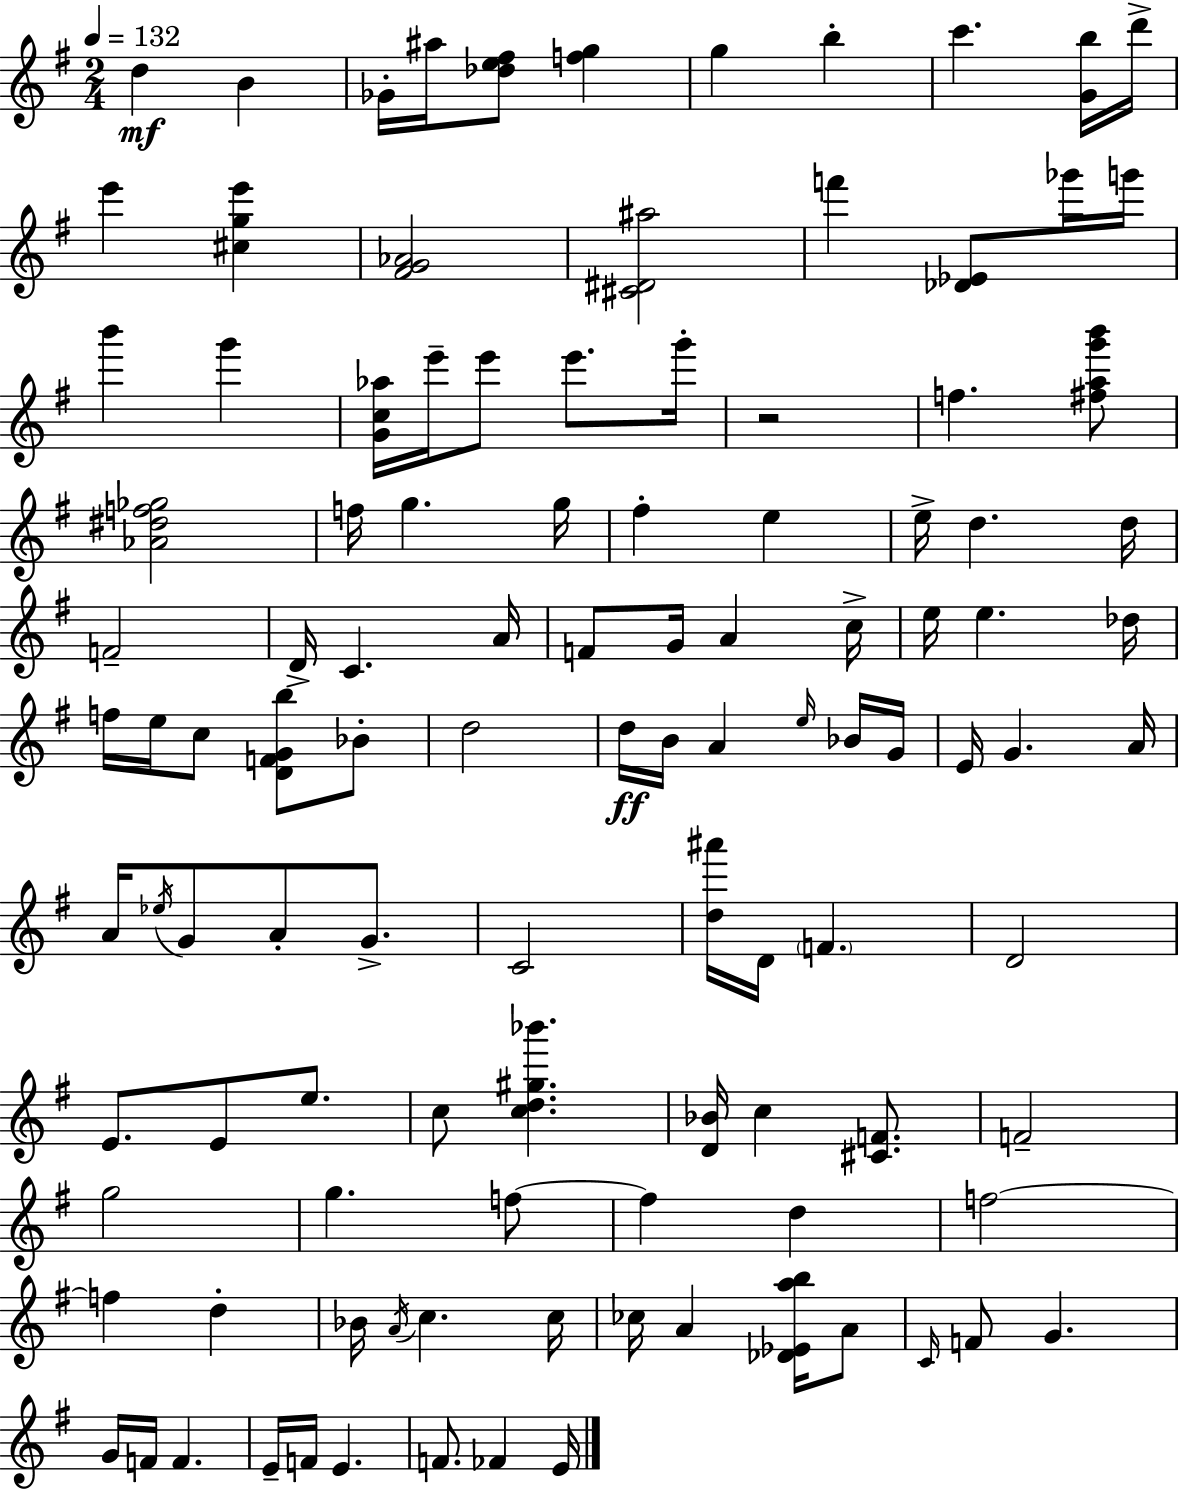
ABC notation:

X:1
T:
M:2/4
L:1/8
Q:1/4=132
K:Em
!mf!d2 B2 | ._G/2 ^a/2 [_def] [=f=g]2 | g2 .b2 | c'3 [Gb]/2 !accent!d'/2 |
e'2 [^cge']2 | [FG_A]4 | [^C^D^a]4 | =f'2 [_D_E] _g'/2 =g'/2 |
b'2 g'2 | [Gc_a]/2 !tenuto!e'/2 e' e'3/2 .g'/2 | z4 | =f3 [^fag'b'] |
[_A^d=f_g]4 | =f/2 g3 g/2 | .f2 e2 | !accent!e/2 d3 d/2 |
!tenuto!=F4 | !accent!D/2 C3 A/2 | =F G/2 A2 !accent!c/2 | e/2 e3 _d/2 |
=f/2 e/2 c [D=FGb] ._B | d4 | !ff!d/2 B/2 A2 {e/2} _B/2 G/2 | E/2 G3 A/2 |
A/2 {/_e/2} G .A !accent!G3/2 | C4 | [d^a']/2 D/2 =F3 | D4 |
E3/2 E e3/2 | c [cd^g_b']3 | [D_B]/2 c2 [^C=F]3/2 | !tenuto!=F4 |
g4 | g3 =f- | =f2 d2 | =f4- |
=f2 .d2 | _B/2 {/A/2} c3 c/2 | _c/2 A2 [_D_Eab]/2 A | {C/2} =F G3 |
G/2 =F/2 =F3 | !tenuto!E/2 =F/2 E3 | =F3/2 _F2 E/2 |]